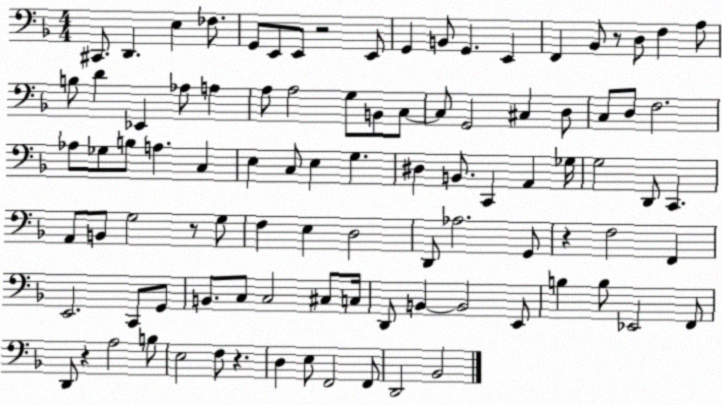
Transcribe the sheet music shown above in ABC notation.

X:1
T:
M:4/4
L:1/8
K:F clef=bass
^C,,3/2 D,,3 E,2 _F,3/2 | G,, E,, E,, z4 E,, | G,,2 =B,, G,,3 E,,2 | F,,2 B,, z D, F,2 A, |
=B, D2 _E,,2 _A, =A,2 | A, A,4 G, =B,, C,- | C, G,,4 ^C,2 D, | C, D, F,6 |
_A, _G, =B, =A,3 C,2 | E,2 C, E,2 G,3 | ^D,2 =B,,3/2 C,,2 A,,2 _G,/2 | G,4 D,, C,,3 |
A,, =B,, G,4 z G, | F,2 E,2 D,4 | D,, _A,6 G,, | z2 F,4 F,,2 |
E,,6 C,, G,, | =B,,3/2 C, C,4 ^C, =C,/2 | D,, =B,,2- =B,,4 E,, | =B,2 =B, _E,,4 F,, |
D,, z2 A,4 =B, | E,4 F, z3 | D,2 E, F,,4 F,, | D,,4 B,,4 |]